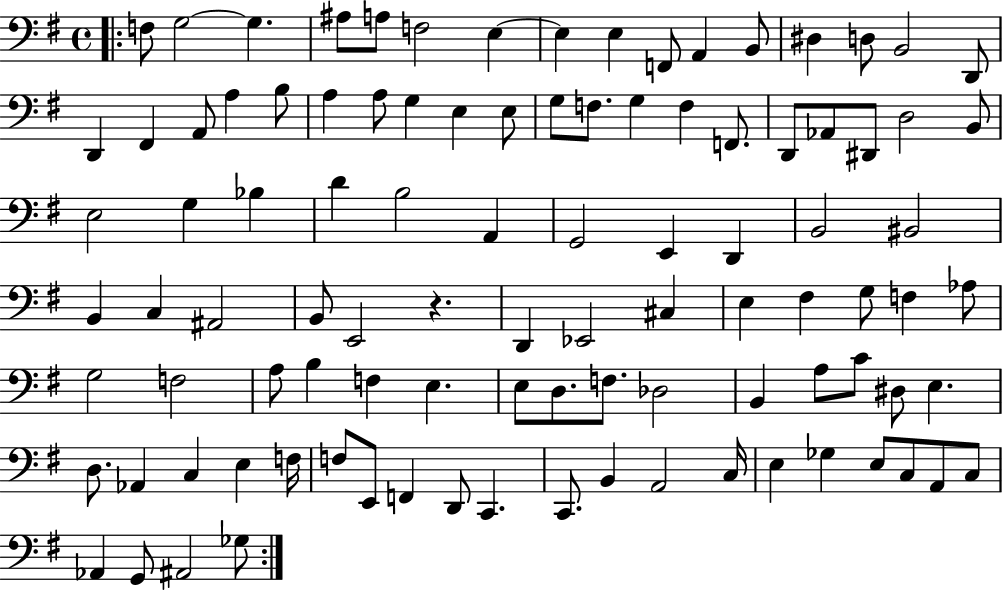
F3/e G3/h G3/q. A#3/e A3/e F3/h E3/q E3/q E3/q F2/e A2/q B2/e D#3/q D3/e B2/h D2/e D2/q F#2/q A2/e A3/q B3/e A3/q A3/e G3/q E3/q E3/e G3/e F3/e. G3/q F3/q F2/e. D2/e Ab2/e D#2/e D3/h B2/e E3/h G3/q Bb3/q D4/q B3/h A2/q G2/h E2/q D2/q B2/h B#2/h B2/q C3/q A#2/h B2/e E2/h R/q. D2/q Eb2/h C#3/q E3/q F#3/q G3/e F3/q Ab3/e G3/h F3/h A3/e B3/q F3/q E3/q. E3/e D3/e. F3/e. Db3/h B2/q A3/e C4/e D#3/e E3/q. D3/e. Ab2/q C3/q E3/q F3/s F3/e E2/e F2/q D2/e C2/q. C2/e. B2/q A2/h C3/s E3/q Gb3/q E3/e C3/e A2/e C3/e Ab2/q G2/e A#2/h Gb3/e